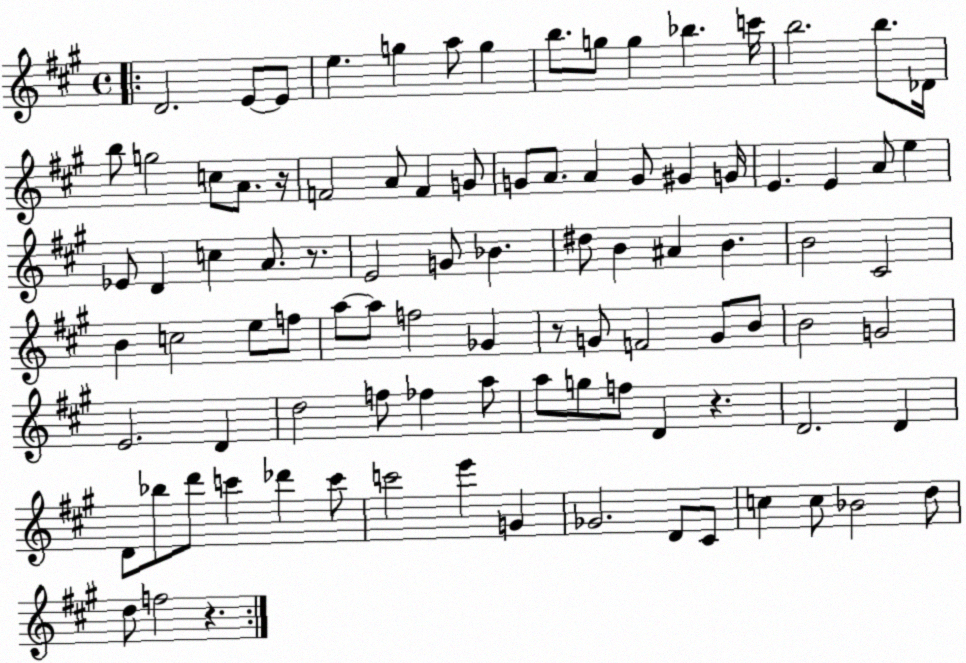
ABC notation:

X:1
T:
M:C
L:1/8
K:A
|: D6 E- E | e3 =g2 a =g2 | b3/2 =g =g2 _b3 =c'/2 | b6 b3/2 _D/2 |
b =g4 =c A3/2 z/2 | =F4 A =F2 =G | =G A3/2 A2 =G ^G2 =G/2 | E3 E2 A e2 |
_E D2 =c2 A3/2 z3/2 | E4 =G _B3 | ^d B2 ^A2 B3 | B4 C4 |
B2 =c4 e =f | a- a =f4 _G2 | z =G =F4 =G B | B4 =G4 |
E6 D2 | d4 =f _f2 a | a =g =f D2 z3 | D6 D2 |
D _b d' =c'2 _d'2 =c' | =c'4 e'2 =G2 | _G6 D C | =c2 =c _B4 d |
d =f4 z3 :|